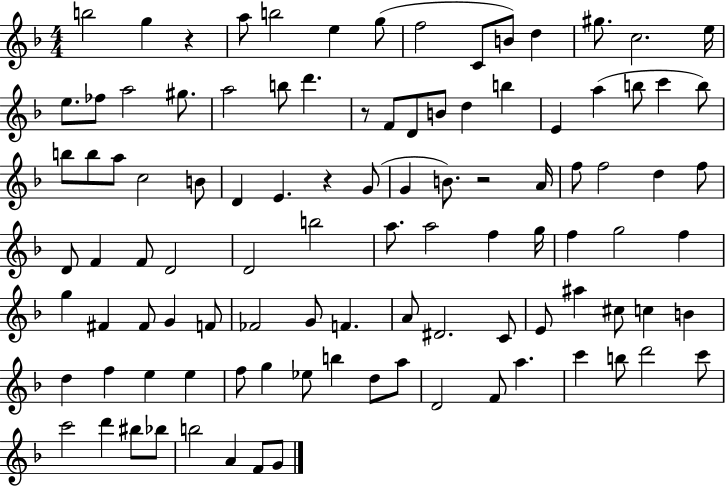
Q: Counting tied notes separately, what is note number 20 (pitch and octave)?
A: D6